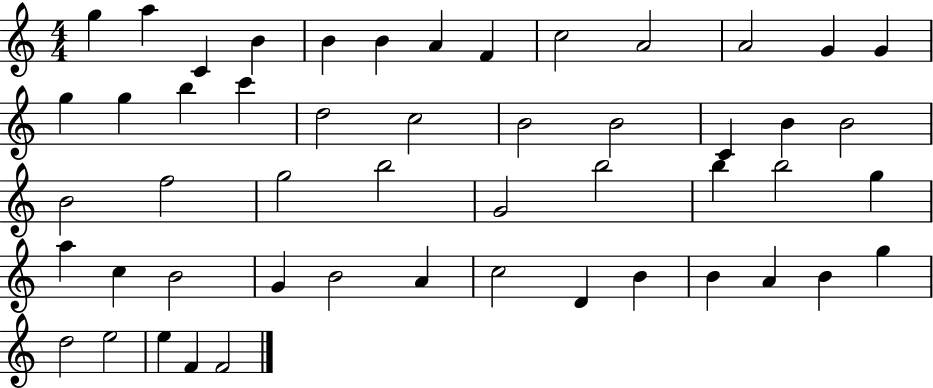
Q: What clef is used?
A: treble